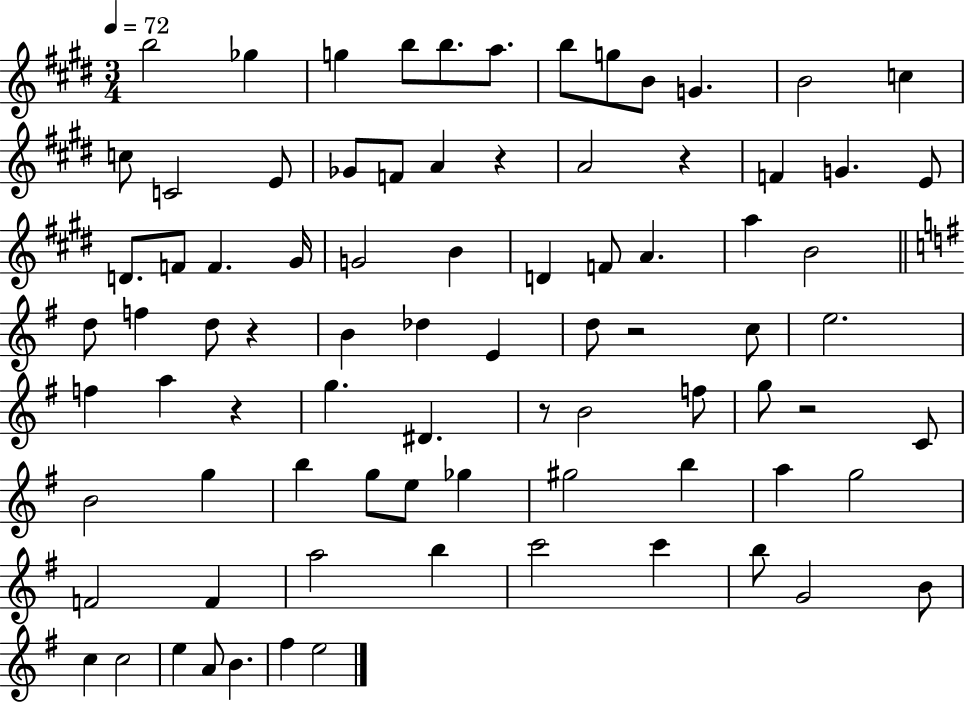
{
  \clef treble
  \numericTimeSignature
  \time 3/4
  \key e \major
  \tempo 4 = 72
  b''2 ges''4 | g''4 b''8 b''8. a''8. | b''8 g''8 b'8 g'4. | b'2 c''4 | \break c''8 c'2 e'8 | ges'8 f'8 a'4 r4 | a'2 r4 | f'4 g'4. e'8 | \break d'8. f'8 f'4. gis'16 | g'2 b'4 | d'4 f'8 a'4. | a''4 b'2 | \break \bar "||" \break \key g \major d''8 f''4 d''8 r4 | b'4 des''4 e'4 | d''8 r2 c''8 | e''2. | \break f''4 a''4 r4 | g''4. dis'4. | r8 b'2 f''8 | g''8 r2 c'8 | \break b'2 g''4 | b''4 g''8 e''8 ges''4 | gis''2 b''4 | a''4 g''2 | \break f'2 f'4 | a''2 b''4 | c'''2 c'''4 | b''8 g'2 b'8 | \break c''4 c''2 | e''4 a'8 b'4. | fis''4 e''2 | \bar "|."
}